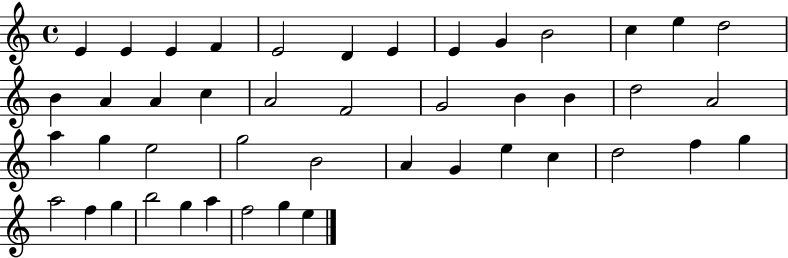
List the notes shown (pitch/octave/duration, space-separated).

E4/q E4/q E4/q F4/q E4/h D4/q E4/q E4/q G4/q B4/h C5/q E5/q D5/h B4/q A4/q A4/q C5/q A4/h F4/h G4/h B4/q B4/q D5/h A4/h A5/q G5/q E5/h G5/h B4/h A4/q G4/q E5/q C5/q D5/h F5/q G5/q A5/h F5/q G5/q B5/h G5/q A5/q F5/h G5/q E5/q